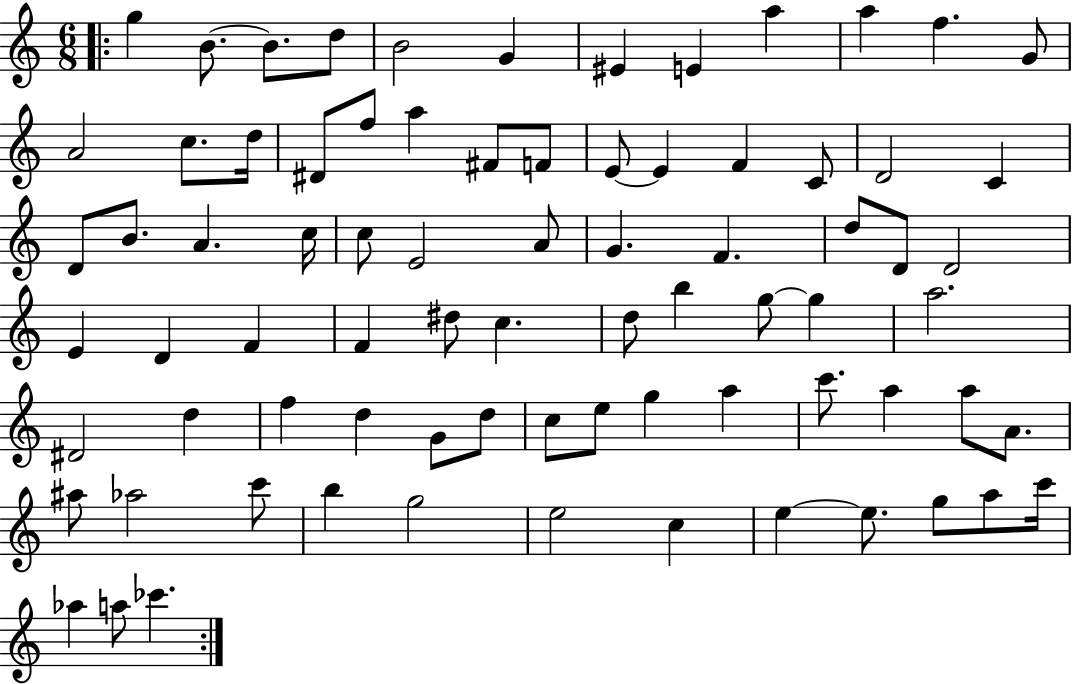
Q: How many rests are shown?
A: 0